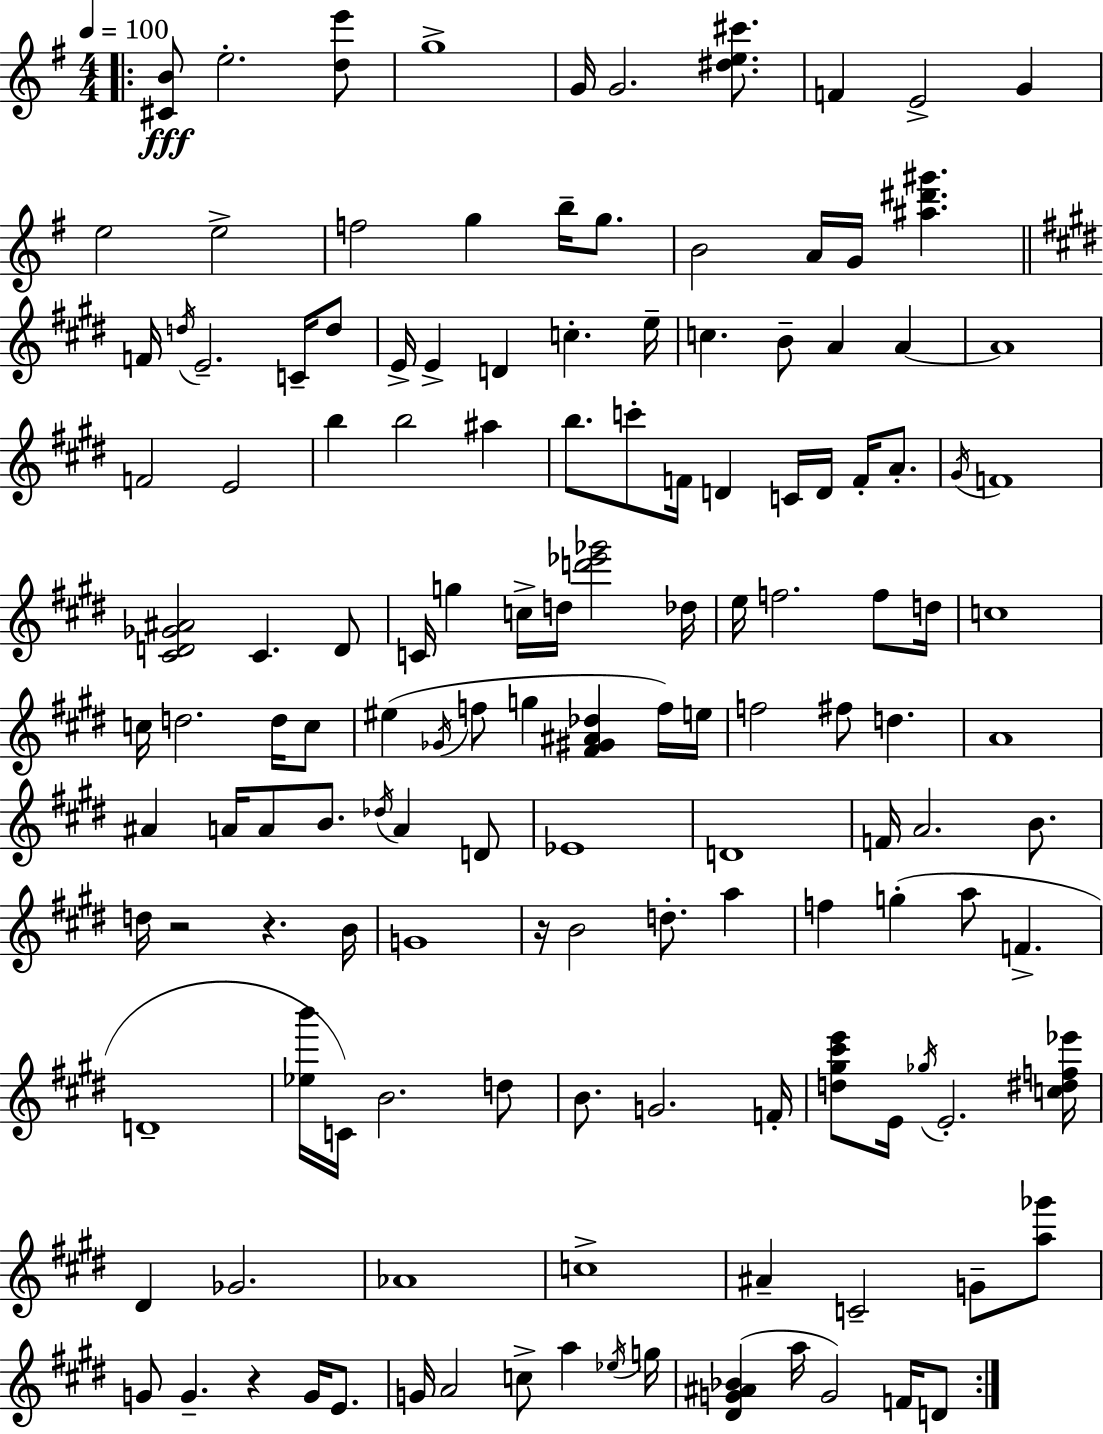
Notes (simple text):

[C#4,B4]/e E5/h. [D5,E6]/e G5/w G4/s G4/h. [D#5,E5,C#6]/e. F4/q E4/h G4/q E5/h E5/h F5/h G5/q B5/s G5/e. B4/h A4/s G4/s [A#5,D#6,G#6]/q. F4/s {D5/s} E4/h. C4/s D5/e E4/s E4/q D4/q C5/q. E5/s C5/q. B4/e A4/q A4/q A4/w F4/h E4/h B5/q B5/h A#5/q B5/e. C6/e F4/s D4/q C4/s D4/s F4/s A4/e. {G#4/s} F4/w [C#4,D4,Gb4,A#4]/h C#4/q. D4/e C4/s G5/q C5/s D5/s [D6,Eb6,Gb6]/h Db5/s E5/s F5/h. F5/e D5/s C5/w C5/s D5/h. D5/s C5/e E#5/q {Gb4/s} F5/e G5/q [F#4,G#4,A#4,Db5]/q F5/s E5/s F5/h F#5/e D5/q. A4/w A#4/q A4/s A4/e B4/e. {Db5/s} A4/q D4/e Eb4/w D4/w F4/s A4/h. B4/e. D5/s R/h R/q. B4/s G4/w R/s B4/h D5/e. A5/q F5/q G5/q A5/e F4/q. D4/w [Eb5,B6]/s C4/s B4/h. D5/e B4/e. G4/h. F4/s [D5,G#5,C#6,E6]/e E4/s {Gb5/s} E4/h. [C5,D#5,F5,Eb6]/s D#4/q Gb4/h. Ab4/w C5/w A#4/q C4/h G4/e [A5,Gb6]/e G4/e G4/q. R/q G4/s E4/e. G4/s A4/h C5/e A5/q {Eb5/s} G5/s [D#4,G4,A#4,Bb4]/q A5/s G4/h F4/s D4/e